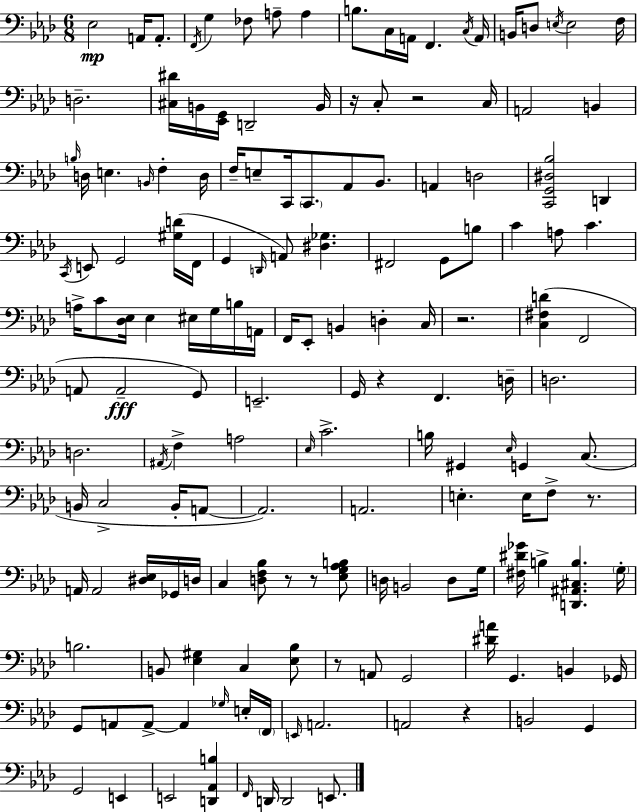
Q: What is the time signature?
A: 6/8